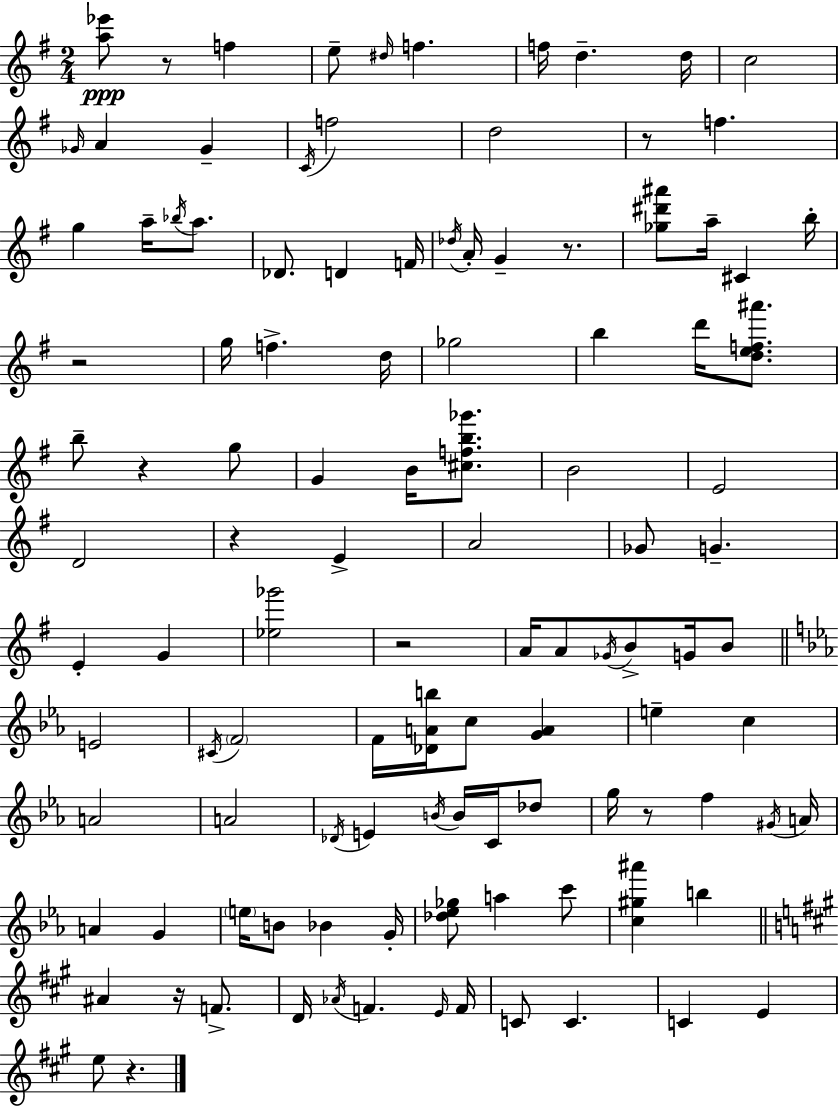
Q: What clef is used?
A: treble